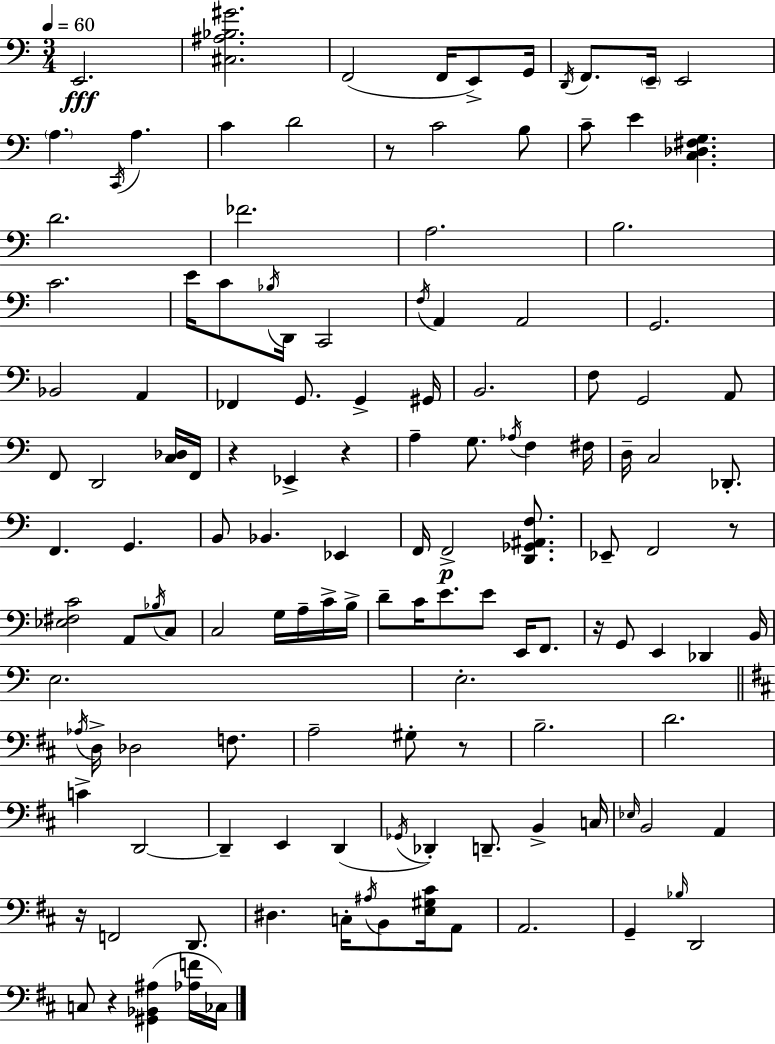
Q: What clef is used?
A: bass